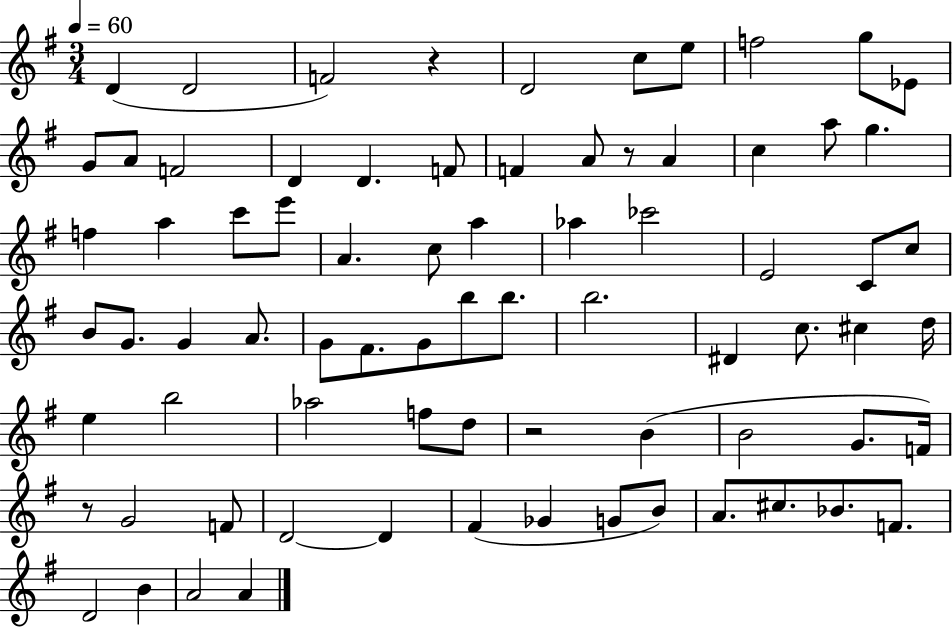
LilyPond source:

{
  \clef treble
  \numericTimeSignature
  \time 3/4
  \key g \major
  \tempo 4 = 60
  d'4( d'2 | f'2) r4 | d'2 c''8 e''8 | f''2 g''8 ees'8 | \break g'8 a'8 f'2 | d'4 d'4. f'8 | f'4 a'8 r8 a'4 | c''4 a''8 g''4. | \break f''4 a''4 c'''8 e'''8 | a'4. c''8 a''4 | aes''4 ces'''2 | e'2 c'8 c''8 | \break b'8 g'8. g'4 a'8. | g'8 fis'8. g'8 b''8 b''8. | b''2. | dis'4 c''8. cis''4 d''16 | \break e''4 b''2 | aes''2 f''8 d''8 | r2 b'4( | b'2 g'8. f'16) | \break r8 g'2 f'8 | d'2~ d'4 | fis'4( ges'4 g'8 b'8) | a'8. cis''8. bes'8. f'8. | \break d'2 b'4 | a'2 a'4 | \bar "|."
}